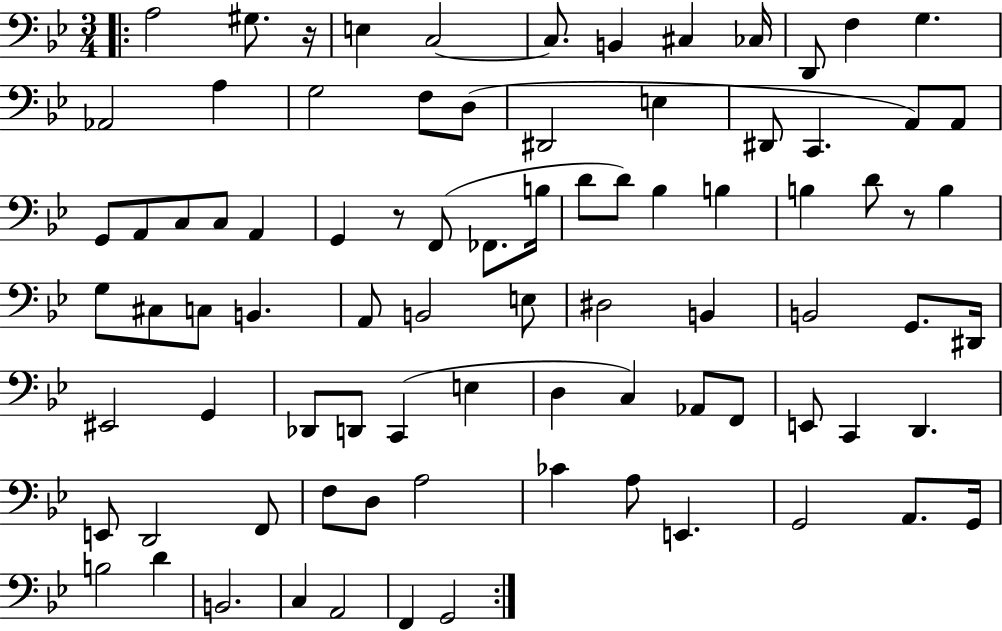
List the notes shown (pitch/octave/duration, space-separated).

A3/h G#3/e. R/s E3/q C3/h C3/e. B2/q C#3/q Cb3/s D2/e F3/q G3/q. Ab2/h A3/q G3/h F3/e D3/e D#2/h E3/q D#2/e C2/q. A2/e A2/e G2/e A2/e C3/e C3/e A2/q G2/q R/e F2/e Fb2/e. B3/s D4/e D4/e Bb3/q B3/q B3/q D4/e R/e B3/q G3/e C#3/e C3/e B2/q. A2/e B2/h E3/e D#3/h B2/q B2/h G2/e. D#2/s E#2/h G2/q Db2/e D2/e C2/q E3/q D3/q C3/q Ab2/e F2/e E2/e C2/q D2/q. E2/e D2/h F2/e F3/e D3/e A3/h Cb4/q A3/e E2/q. G2/h A2/e. G2/s B3/h D4/q B2/h. C3/q A2/h F2/q G2/h